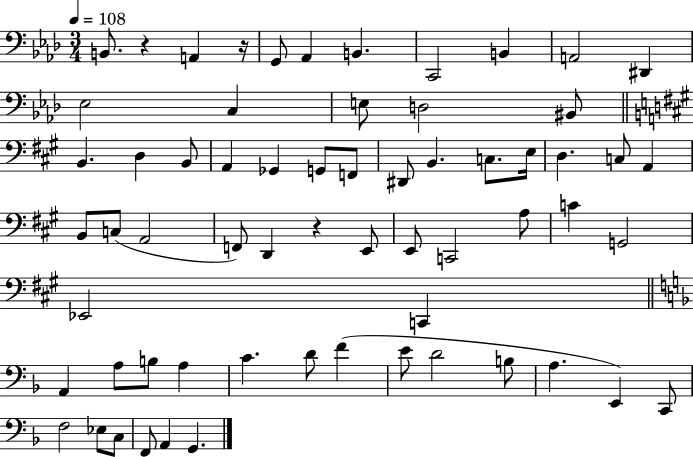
B2/e. R/q A2/q R/s G2/e Ab2/q B2/q. C2/h B2/q A2/h D#2/q Eb3/h C3/q E3/e D3/h B#2/e B2/q. D3/q B2/e A2/q Gb2/q G2/e F2/e D#2/e B2/q. C3/e. E3/s D3/q. C3/e A2/q B2/e C3/e A2/h F2/e D2/q R/q E2/e E2/e C2/h A3/e C4/q G2/h Eb2/h C2/q A2/q A3/e B3/e A3/q C4/q. D4/e F4/q E4/e D4/h B3/e A3/q. E2/q C2/e F3/h Eb3/e C3/e F2/e A2/q G2/q.